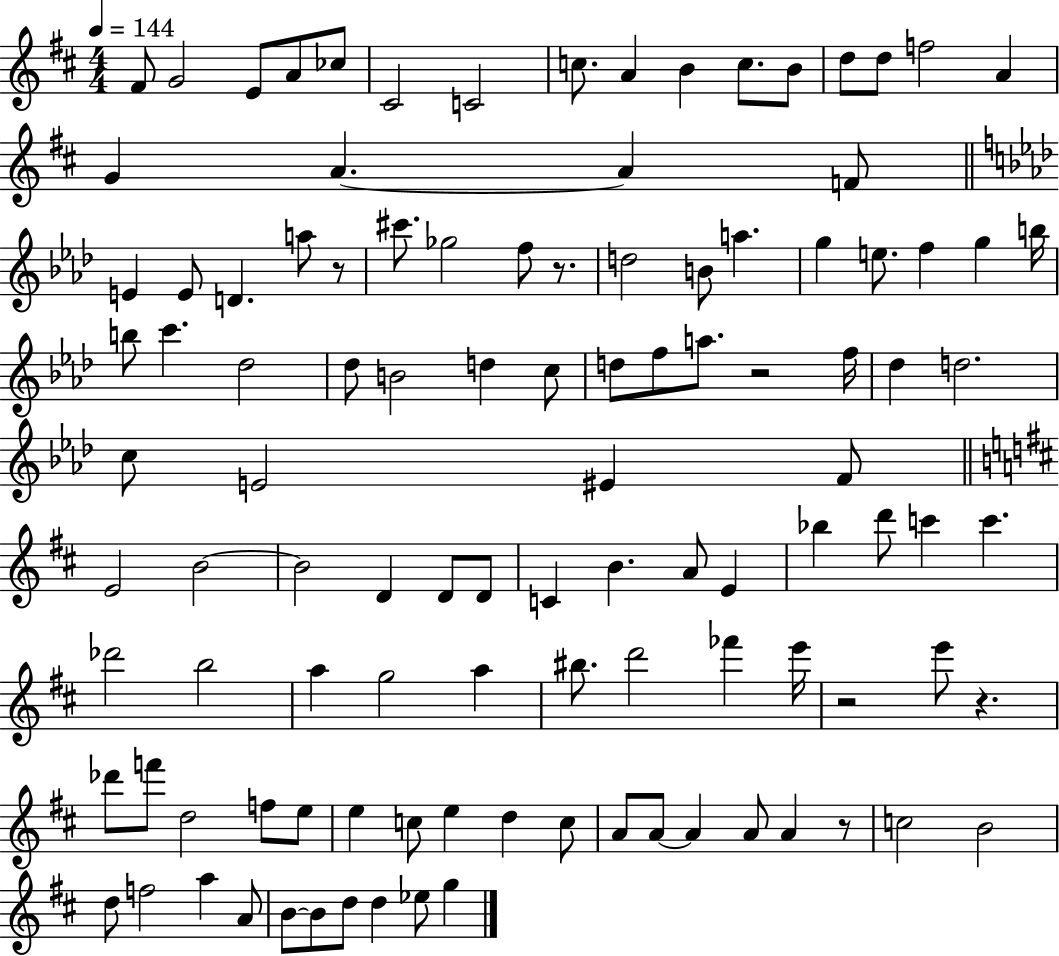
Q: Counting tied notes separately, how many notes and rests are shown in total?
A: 109